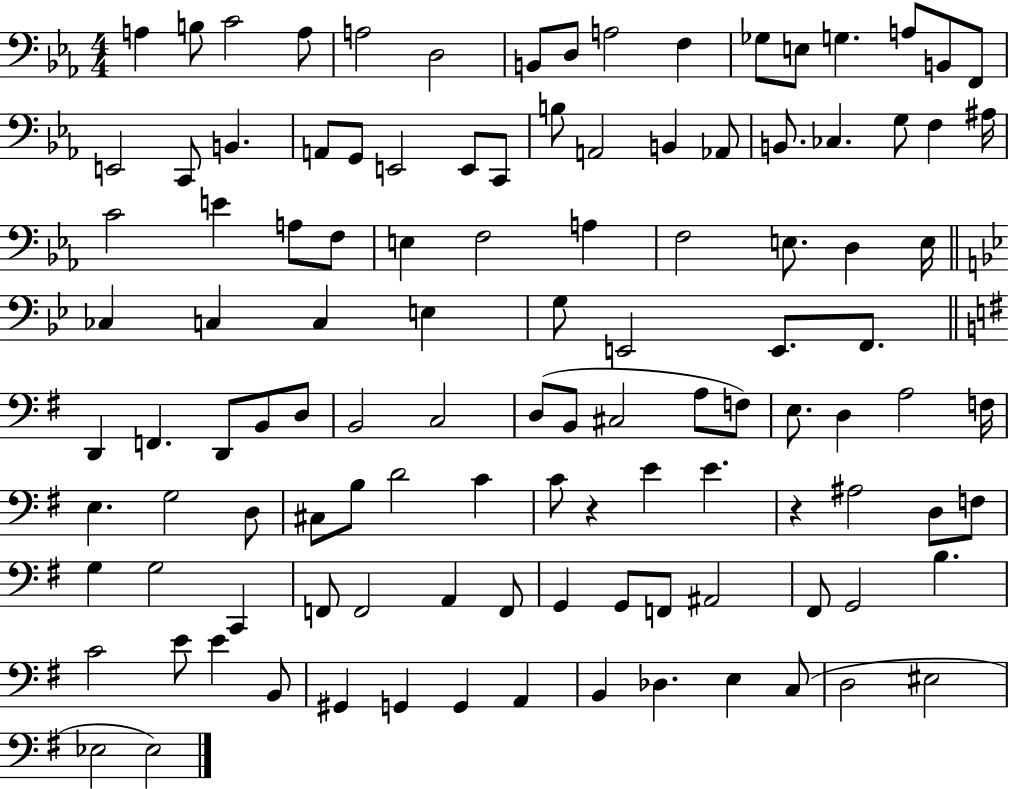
A3/q B3/e C4/h A3/e A3/h D3/h B2/e D3/e A3/h F3/q Gb3/e E3/e G3/q. A3/e B2/e F2/e E2/h C2/e B2/q. A2/e G2/e E2/h E2/e C2/e B3/e A2/h B2/q Ab2/e B2/e. Cb3/q. G3/e F3/q A#3/s C4/h E4/q A3/e F3/e E3/q F3/h A3/q F3/h E3/e. D3/q E3/s Cb3/q C3/q C3/q E3/q G3/e E2/h E2/e. F2/e. D2/q F2/q. D2/e B2/e D3/e B2/h C3/h D3/e B2/e C#3/h A3/e F3/e E3/e. D3/q A3/h F3/s E3/q. G3/h D3/e C#3/e B3/e D4/h C4/q C4/e R/q E4/q E4/q. R/q A#3/h D3/e F3/e G3/q G3/h C2/q F2/e F2/h A2/q F2/e G2/q G2/e F2/e A#2/h F#2/e G2/h B3/q. C4/h E4/e E4/q B2/e G#2/q G2/q G2/q A2/q B2/q Db3/q. E3/q C3/e D3/h E#3/h Eb3/h Eb3/h